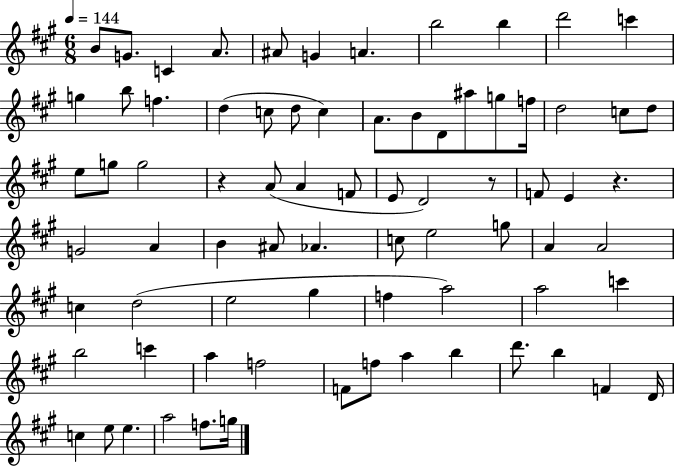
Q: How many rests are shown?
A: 3